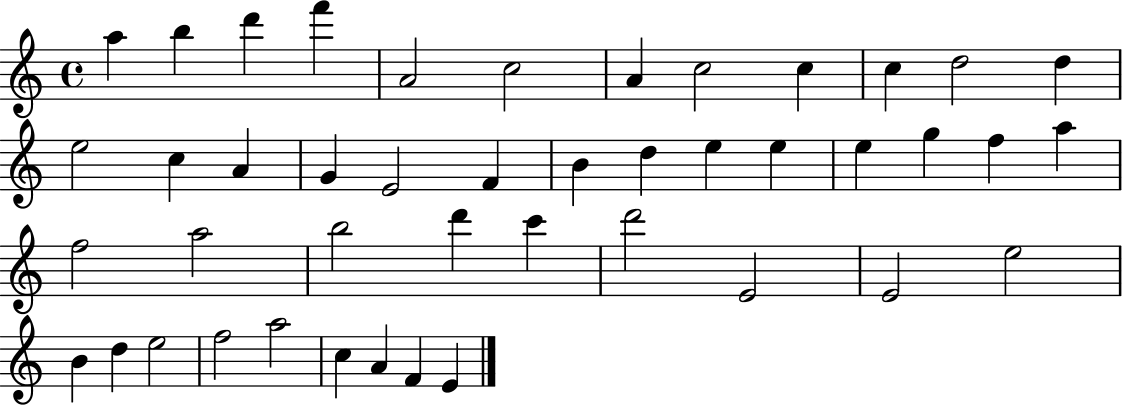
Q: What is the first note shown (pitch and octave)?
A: A5